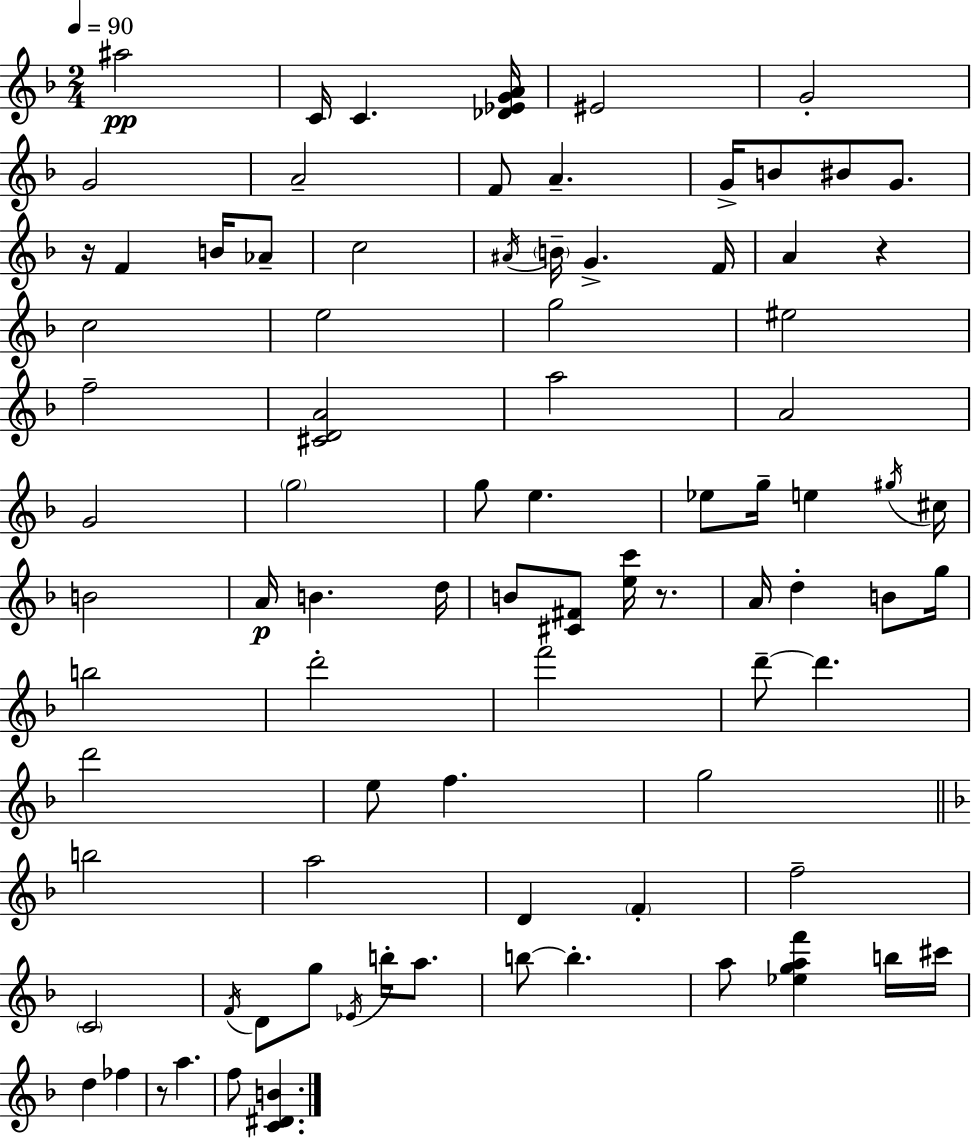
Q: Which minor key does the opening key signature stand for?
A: D minor